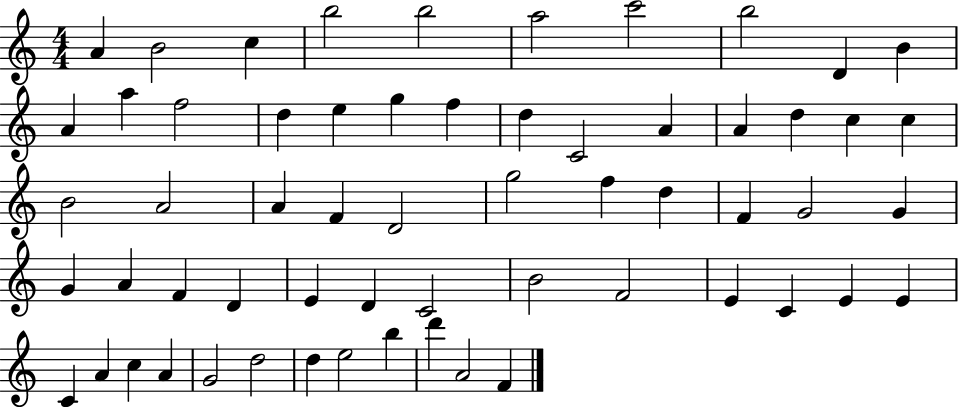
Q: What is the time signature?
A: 4/4